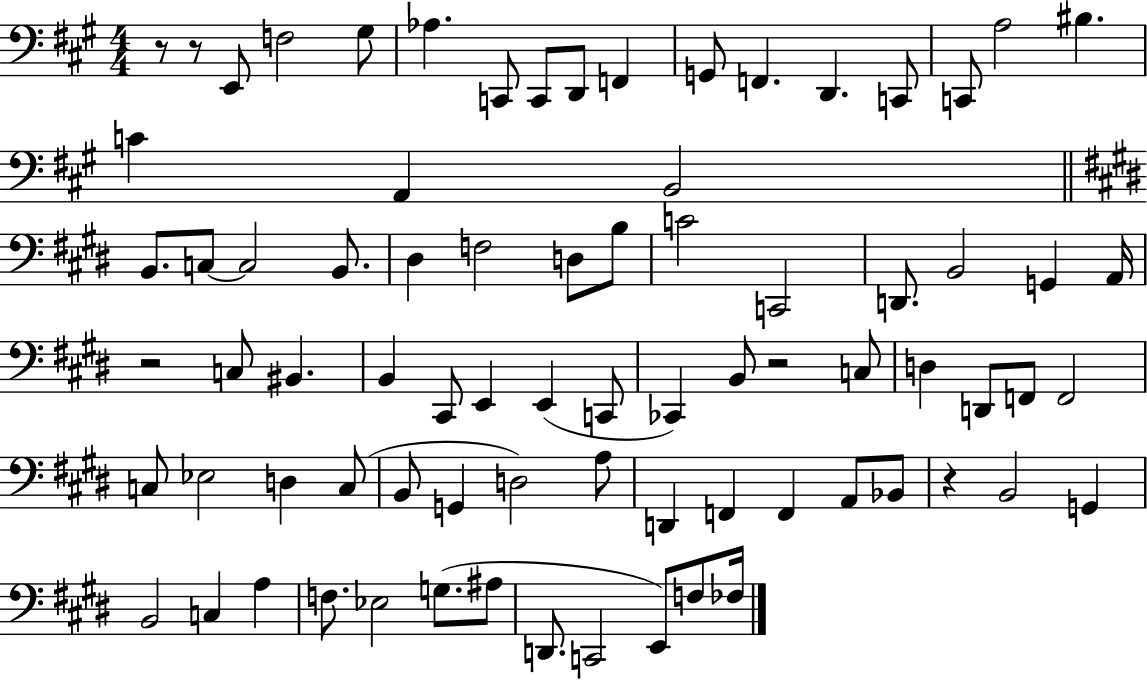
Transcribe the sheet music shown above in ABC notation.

X:1
T:
M:4/4
L:1/8
K:A clef=bass
z z E,, =F,4 G, | _A,3 =C,, =C,, D,, =F,,2 | =G,, =F,,3 D,,3 =C,, | =C,, A,4 ^B,3 |
=C2 A,,2 B,,4 ||
K:E clef=bass
B,,3/2 =C,- =C,4 B,,3/2 | D,2 =F,4 =D, B, | =C4 =C,,4 | =D,,3/2 B,,4 =G,,2 A,,/2 |
z4 =C, ^B,,3 | B,,2 C,, E,,2 (E,,2 =C,, | _C,,2) B,, z4 =C, | =D,2 =D,, =F,, =F,,4 |
=C, _E,4 =D,2 (=C, | B,, =G,,2 =D,4) A, | =D,,2 =F,,2 =F,,2 A,, _B,, | z2 B,,4 =G,,2 |
B,,4 =C,2 A,2 | =F,3/2 _E,4 (=G,3/2 ^A, | =D,,3/2 =C,,4 E,,) =F, _F,/2 |]